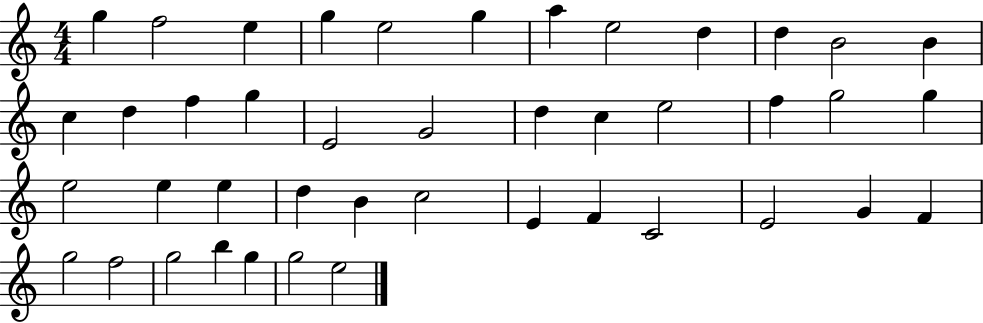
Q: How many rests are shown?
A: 0